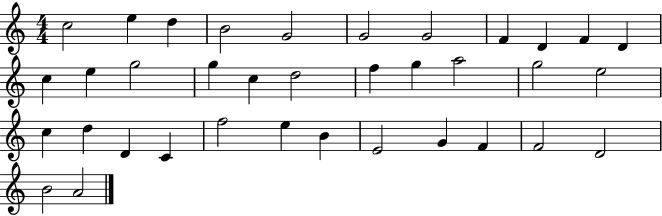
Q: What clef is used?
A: treble